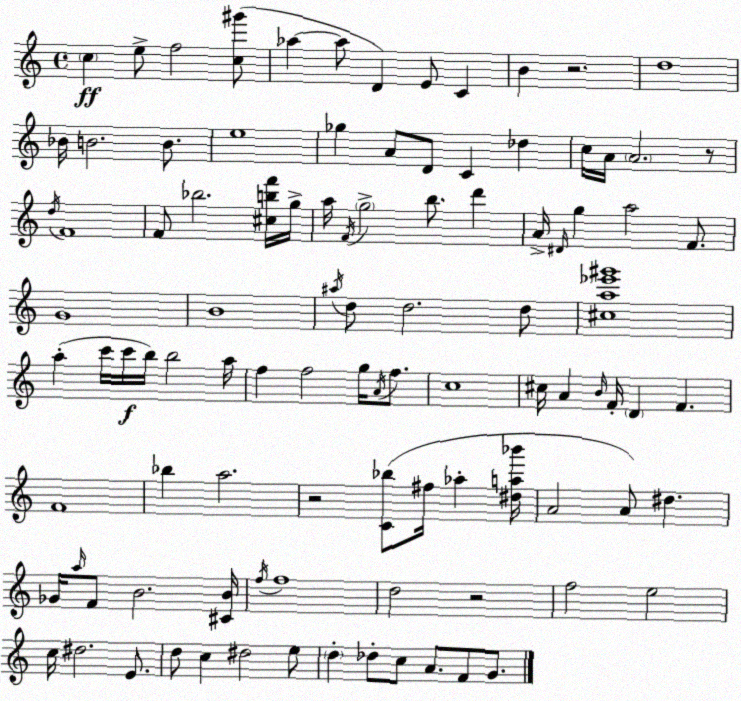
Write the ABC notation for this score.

X:1
T:
M:C
L:1/8
K:Am
!ff!c2 !accent!e f4 ([c^g'] | _a2- _a D2) E C2 | B2 z6 | d8 |
_B/2 =B6 =B3/2 | e8 | _g2 A D C2 _d2 | c/2 A/2 A6 z |
{/d/2} F8 | F _b6 [^c=bf']/2 !accent!g/2 | a/2 {/F/2} !accent!g4 b3/2 d'2 | !accent!A/2 {^D/2} g2 a4 F3/2 |
G8 | B8 | {/^a/2} d d6 d | [^ca_e'^g']8 |
(.a2 c'/2 !f!c'/2 b/2) b4 a/2 | f2 f4 g/2 {/A/2} f3/2 | c8 | ^c/2 A2 {B/2} .F/2 D2 F3 |
F8 | _b2 a6 | z4 ([C_b] ^f/2 ._a2 [^d=a_b']/2 | A4 A) ^d3 |
_G/2 {a/2} F B6 [^CB]/2 | {/f/2} f8 | d4 z4 | f4 e4 |
c/2 ^d6 E3/2 | d c2 ^d4 e | .d2 ._d c A3/2 F G3/2 |]